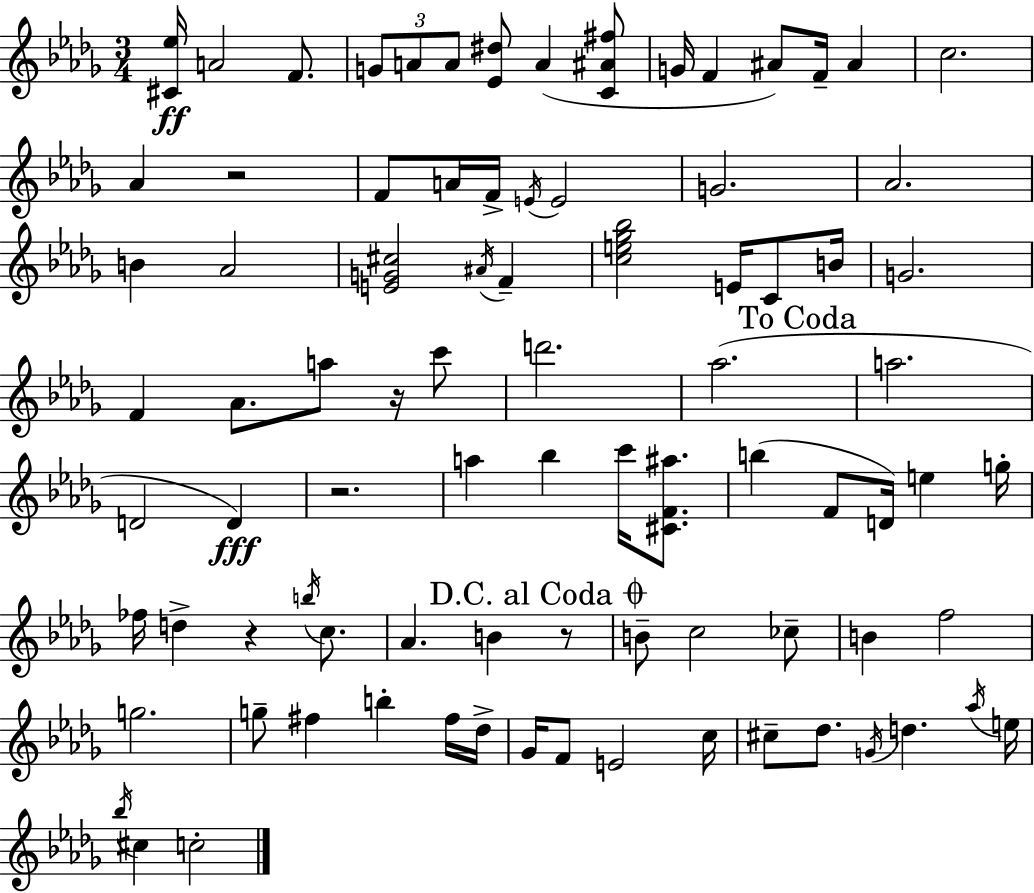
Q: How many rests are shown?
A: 5